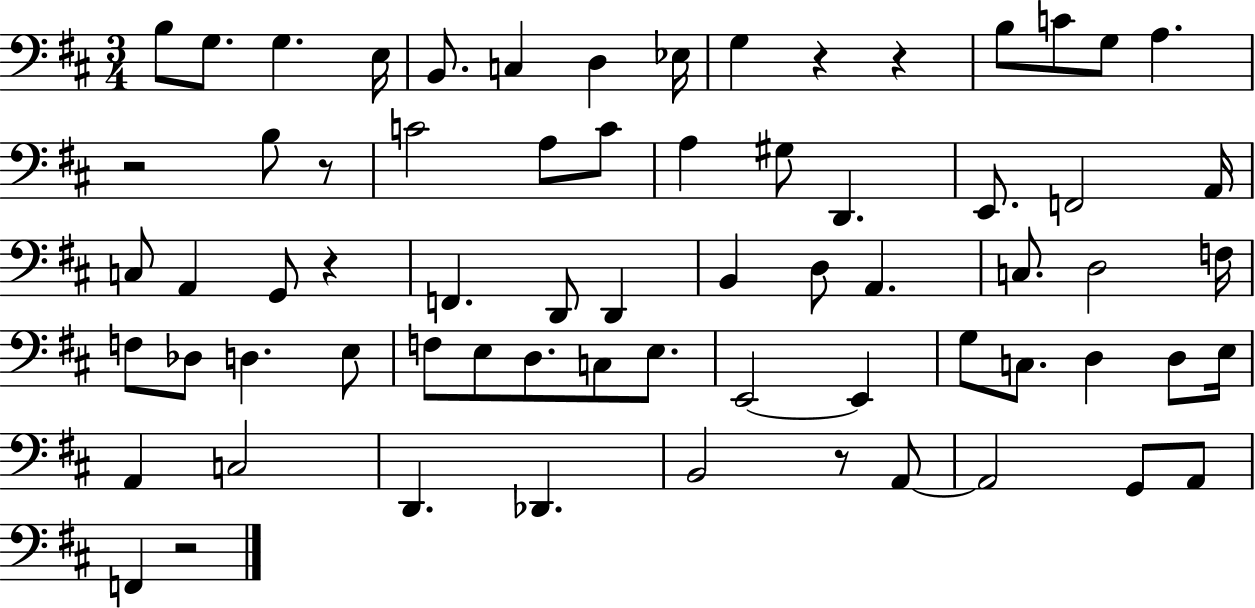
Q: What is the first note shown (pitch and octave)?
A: B3